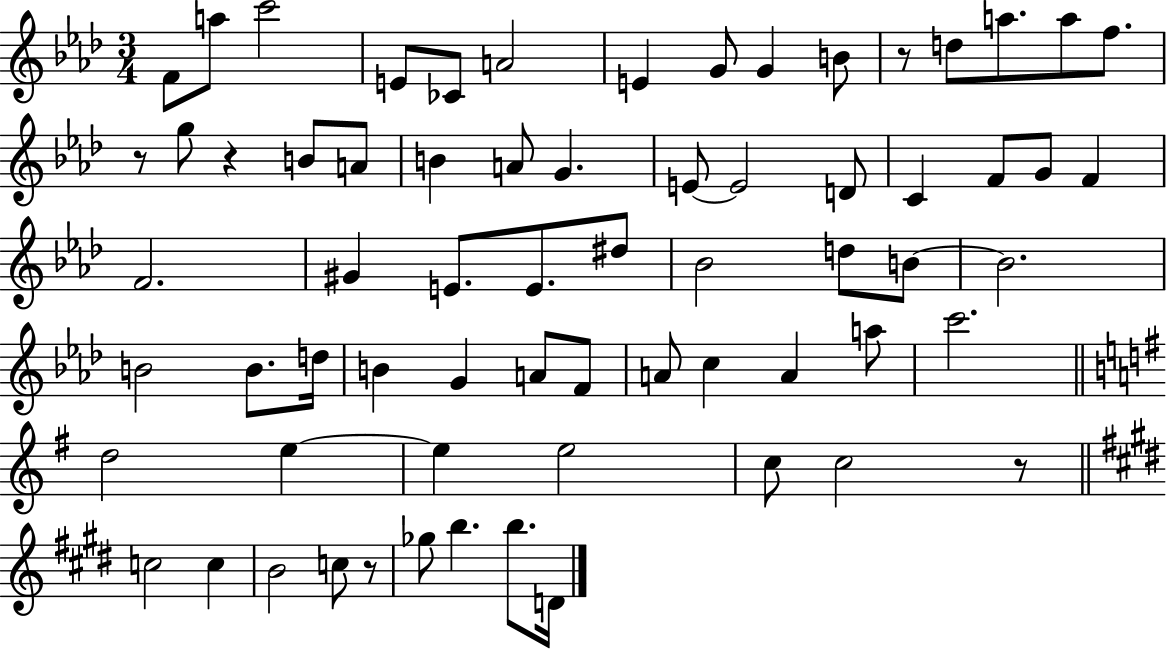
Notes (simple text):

F4/e A5/e C6/h E4/e Cb4/e A4/h E4/q G4/e G4/q B4/e R/e D5/e A5/e. A5/e F5/e. R/e G5/e R/q B4/e A4/e B4/q A4/e G4/q. E4/e E4/h D4/e C4/q F4/e G4/e F4/q F4/h. G#4/q E4/e. E4/e. D#5/e Bb4/h D5/e B4/e B4/h. B4/h B4/e. D5/s B4/q G4/q A4/e F4/e A4/e C5/q A4/q A5/e C6/h. D5/h E5/q E5/q E5/h C5/e C5/h R/e C5/h C5/q B4/h C5/e R/e Gb5/e B5/q. B5/e. D4/s